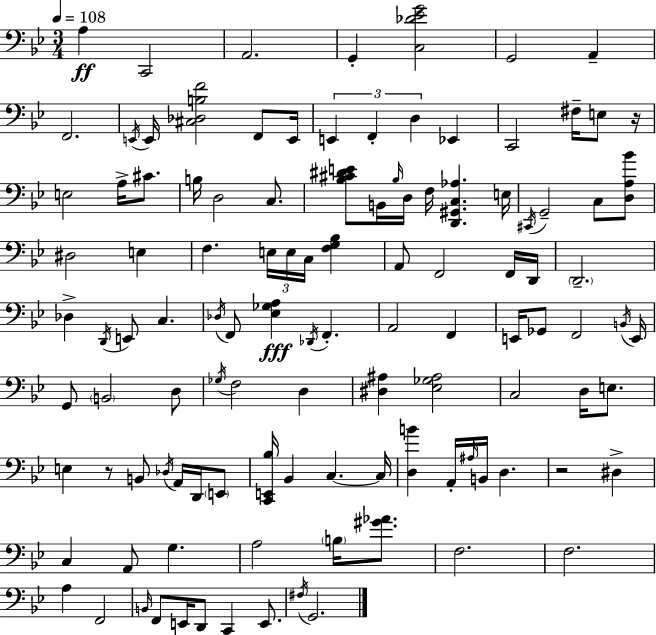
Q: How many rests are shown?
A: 3